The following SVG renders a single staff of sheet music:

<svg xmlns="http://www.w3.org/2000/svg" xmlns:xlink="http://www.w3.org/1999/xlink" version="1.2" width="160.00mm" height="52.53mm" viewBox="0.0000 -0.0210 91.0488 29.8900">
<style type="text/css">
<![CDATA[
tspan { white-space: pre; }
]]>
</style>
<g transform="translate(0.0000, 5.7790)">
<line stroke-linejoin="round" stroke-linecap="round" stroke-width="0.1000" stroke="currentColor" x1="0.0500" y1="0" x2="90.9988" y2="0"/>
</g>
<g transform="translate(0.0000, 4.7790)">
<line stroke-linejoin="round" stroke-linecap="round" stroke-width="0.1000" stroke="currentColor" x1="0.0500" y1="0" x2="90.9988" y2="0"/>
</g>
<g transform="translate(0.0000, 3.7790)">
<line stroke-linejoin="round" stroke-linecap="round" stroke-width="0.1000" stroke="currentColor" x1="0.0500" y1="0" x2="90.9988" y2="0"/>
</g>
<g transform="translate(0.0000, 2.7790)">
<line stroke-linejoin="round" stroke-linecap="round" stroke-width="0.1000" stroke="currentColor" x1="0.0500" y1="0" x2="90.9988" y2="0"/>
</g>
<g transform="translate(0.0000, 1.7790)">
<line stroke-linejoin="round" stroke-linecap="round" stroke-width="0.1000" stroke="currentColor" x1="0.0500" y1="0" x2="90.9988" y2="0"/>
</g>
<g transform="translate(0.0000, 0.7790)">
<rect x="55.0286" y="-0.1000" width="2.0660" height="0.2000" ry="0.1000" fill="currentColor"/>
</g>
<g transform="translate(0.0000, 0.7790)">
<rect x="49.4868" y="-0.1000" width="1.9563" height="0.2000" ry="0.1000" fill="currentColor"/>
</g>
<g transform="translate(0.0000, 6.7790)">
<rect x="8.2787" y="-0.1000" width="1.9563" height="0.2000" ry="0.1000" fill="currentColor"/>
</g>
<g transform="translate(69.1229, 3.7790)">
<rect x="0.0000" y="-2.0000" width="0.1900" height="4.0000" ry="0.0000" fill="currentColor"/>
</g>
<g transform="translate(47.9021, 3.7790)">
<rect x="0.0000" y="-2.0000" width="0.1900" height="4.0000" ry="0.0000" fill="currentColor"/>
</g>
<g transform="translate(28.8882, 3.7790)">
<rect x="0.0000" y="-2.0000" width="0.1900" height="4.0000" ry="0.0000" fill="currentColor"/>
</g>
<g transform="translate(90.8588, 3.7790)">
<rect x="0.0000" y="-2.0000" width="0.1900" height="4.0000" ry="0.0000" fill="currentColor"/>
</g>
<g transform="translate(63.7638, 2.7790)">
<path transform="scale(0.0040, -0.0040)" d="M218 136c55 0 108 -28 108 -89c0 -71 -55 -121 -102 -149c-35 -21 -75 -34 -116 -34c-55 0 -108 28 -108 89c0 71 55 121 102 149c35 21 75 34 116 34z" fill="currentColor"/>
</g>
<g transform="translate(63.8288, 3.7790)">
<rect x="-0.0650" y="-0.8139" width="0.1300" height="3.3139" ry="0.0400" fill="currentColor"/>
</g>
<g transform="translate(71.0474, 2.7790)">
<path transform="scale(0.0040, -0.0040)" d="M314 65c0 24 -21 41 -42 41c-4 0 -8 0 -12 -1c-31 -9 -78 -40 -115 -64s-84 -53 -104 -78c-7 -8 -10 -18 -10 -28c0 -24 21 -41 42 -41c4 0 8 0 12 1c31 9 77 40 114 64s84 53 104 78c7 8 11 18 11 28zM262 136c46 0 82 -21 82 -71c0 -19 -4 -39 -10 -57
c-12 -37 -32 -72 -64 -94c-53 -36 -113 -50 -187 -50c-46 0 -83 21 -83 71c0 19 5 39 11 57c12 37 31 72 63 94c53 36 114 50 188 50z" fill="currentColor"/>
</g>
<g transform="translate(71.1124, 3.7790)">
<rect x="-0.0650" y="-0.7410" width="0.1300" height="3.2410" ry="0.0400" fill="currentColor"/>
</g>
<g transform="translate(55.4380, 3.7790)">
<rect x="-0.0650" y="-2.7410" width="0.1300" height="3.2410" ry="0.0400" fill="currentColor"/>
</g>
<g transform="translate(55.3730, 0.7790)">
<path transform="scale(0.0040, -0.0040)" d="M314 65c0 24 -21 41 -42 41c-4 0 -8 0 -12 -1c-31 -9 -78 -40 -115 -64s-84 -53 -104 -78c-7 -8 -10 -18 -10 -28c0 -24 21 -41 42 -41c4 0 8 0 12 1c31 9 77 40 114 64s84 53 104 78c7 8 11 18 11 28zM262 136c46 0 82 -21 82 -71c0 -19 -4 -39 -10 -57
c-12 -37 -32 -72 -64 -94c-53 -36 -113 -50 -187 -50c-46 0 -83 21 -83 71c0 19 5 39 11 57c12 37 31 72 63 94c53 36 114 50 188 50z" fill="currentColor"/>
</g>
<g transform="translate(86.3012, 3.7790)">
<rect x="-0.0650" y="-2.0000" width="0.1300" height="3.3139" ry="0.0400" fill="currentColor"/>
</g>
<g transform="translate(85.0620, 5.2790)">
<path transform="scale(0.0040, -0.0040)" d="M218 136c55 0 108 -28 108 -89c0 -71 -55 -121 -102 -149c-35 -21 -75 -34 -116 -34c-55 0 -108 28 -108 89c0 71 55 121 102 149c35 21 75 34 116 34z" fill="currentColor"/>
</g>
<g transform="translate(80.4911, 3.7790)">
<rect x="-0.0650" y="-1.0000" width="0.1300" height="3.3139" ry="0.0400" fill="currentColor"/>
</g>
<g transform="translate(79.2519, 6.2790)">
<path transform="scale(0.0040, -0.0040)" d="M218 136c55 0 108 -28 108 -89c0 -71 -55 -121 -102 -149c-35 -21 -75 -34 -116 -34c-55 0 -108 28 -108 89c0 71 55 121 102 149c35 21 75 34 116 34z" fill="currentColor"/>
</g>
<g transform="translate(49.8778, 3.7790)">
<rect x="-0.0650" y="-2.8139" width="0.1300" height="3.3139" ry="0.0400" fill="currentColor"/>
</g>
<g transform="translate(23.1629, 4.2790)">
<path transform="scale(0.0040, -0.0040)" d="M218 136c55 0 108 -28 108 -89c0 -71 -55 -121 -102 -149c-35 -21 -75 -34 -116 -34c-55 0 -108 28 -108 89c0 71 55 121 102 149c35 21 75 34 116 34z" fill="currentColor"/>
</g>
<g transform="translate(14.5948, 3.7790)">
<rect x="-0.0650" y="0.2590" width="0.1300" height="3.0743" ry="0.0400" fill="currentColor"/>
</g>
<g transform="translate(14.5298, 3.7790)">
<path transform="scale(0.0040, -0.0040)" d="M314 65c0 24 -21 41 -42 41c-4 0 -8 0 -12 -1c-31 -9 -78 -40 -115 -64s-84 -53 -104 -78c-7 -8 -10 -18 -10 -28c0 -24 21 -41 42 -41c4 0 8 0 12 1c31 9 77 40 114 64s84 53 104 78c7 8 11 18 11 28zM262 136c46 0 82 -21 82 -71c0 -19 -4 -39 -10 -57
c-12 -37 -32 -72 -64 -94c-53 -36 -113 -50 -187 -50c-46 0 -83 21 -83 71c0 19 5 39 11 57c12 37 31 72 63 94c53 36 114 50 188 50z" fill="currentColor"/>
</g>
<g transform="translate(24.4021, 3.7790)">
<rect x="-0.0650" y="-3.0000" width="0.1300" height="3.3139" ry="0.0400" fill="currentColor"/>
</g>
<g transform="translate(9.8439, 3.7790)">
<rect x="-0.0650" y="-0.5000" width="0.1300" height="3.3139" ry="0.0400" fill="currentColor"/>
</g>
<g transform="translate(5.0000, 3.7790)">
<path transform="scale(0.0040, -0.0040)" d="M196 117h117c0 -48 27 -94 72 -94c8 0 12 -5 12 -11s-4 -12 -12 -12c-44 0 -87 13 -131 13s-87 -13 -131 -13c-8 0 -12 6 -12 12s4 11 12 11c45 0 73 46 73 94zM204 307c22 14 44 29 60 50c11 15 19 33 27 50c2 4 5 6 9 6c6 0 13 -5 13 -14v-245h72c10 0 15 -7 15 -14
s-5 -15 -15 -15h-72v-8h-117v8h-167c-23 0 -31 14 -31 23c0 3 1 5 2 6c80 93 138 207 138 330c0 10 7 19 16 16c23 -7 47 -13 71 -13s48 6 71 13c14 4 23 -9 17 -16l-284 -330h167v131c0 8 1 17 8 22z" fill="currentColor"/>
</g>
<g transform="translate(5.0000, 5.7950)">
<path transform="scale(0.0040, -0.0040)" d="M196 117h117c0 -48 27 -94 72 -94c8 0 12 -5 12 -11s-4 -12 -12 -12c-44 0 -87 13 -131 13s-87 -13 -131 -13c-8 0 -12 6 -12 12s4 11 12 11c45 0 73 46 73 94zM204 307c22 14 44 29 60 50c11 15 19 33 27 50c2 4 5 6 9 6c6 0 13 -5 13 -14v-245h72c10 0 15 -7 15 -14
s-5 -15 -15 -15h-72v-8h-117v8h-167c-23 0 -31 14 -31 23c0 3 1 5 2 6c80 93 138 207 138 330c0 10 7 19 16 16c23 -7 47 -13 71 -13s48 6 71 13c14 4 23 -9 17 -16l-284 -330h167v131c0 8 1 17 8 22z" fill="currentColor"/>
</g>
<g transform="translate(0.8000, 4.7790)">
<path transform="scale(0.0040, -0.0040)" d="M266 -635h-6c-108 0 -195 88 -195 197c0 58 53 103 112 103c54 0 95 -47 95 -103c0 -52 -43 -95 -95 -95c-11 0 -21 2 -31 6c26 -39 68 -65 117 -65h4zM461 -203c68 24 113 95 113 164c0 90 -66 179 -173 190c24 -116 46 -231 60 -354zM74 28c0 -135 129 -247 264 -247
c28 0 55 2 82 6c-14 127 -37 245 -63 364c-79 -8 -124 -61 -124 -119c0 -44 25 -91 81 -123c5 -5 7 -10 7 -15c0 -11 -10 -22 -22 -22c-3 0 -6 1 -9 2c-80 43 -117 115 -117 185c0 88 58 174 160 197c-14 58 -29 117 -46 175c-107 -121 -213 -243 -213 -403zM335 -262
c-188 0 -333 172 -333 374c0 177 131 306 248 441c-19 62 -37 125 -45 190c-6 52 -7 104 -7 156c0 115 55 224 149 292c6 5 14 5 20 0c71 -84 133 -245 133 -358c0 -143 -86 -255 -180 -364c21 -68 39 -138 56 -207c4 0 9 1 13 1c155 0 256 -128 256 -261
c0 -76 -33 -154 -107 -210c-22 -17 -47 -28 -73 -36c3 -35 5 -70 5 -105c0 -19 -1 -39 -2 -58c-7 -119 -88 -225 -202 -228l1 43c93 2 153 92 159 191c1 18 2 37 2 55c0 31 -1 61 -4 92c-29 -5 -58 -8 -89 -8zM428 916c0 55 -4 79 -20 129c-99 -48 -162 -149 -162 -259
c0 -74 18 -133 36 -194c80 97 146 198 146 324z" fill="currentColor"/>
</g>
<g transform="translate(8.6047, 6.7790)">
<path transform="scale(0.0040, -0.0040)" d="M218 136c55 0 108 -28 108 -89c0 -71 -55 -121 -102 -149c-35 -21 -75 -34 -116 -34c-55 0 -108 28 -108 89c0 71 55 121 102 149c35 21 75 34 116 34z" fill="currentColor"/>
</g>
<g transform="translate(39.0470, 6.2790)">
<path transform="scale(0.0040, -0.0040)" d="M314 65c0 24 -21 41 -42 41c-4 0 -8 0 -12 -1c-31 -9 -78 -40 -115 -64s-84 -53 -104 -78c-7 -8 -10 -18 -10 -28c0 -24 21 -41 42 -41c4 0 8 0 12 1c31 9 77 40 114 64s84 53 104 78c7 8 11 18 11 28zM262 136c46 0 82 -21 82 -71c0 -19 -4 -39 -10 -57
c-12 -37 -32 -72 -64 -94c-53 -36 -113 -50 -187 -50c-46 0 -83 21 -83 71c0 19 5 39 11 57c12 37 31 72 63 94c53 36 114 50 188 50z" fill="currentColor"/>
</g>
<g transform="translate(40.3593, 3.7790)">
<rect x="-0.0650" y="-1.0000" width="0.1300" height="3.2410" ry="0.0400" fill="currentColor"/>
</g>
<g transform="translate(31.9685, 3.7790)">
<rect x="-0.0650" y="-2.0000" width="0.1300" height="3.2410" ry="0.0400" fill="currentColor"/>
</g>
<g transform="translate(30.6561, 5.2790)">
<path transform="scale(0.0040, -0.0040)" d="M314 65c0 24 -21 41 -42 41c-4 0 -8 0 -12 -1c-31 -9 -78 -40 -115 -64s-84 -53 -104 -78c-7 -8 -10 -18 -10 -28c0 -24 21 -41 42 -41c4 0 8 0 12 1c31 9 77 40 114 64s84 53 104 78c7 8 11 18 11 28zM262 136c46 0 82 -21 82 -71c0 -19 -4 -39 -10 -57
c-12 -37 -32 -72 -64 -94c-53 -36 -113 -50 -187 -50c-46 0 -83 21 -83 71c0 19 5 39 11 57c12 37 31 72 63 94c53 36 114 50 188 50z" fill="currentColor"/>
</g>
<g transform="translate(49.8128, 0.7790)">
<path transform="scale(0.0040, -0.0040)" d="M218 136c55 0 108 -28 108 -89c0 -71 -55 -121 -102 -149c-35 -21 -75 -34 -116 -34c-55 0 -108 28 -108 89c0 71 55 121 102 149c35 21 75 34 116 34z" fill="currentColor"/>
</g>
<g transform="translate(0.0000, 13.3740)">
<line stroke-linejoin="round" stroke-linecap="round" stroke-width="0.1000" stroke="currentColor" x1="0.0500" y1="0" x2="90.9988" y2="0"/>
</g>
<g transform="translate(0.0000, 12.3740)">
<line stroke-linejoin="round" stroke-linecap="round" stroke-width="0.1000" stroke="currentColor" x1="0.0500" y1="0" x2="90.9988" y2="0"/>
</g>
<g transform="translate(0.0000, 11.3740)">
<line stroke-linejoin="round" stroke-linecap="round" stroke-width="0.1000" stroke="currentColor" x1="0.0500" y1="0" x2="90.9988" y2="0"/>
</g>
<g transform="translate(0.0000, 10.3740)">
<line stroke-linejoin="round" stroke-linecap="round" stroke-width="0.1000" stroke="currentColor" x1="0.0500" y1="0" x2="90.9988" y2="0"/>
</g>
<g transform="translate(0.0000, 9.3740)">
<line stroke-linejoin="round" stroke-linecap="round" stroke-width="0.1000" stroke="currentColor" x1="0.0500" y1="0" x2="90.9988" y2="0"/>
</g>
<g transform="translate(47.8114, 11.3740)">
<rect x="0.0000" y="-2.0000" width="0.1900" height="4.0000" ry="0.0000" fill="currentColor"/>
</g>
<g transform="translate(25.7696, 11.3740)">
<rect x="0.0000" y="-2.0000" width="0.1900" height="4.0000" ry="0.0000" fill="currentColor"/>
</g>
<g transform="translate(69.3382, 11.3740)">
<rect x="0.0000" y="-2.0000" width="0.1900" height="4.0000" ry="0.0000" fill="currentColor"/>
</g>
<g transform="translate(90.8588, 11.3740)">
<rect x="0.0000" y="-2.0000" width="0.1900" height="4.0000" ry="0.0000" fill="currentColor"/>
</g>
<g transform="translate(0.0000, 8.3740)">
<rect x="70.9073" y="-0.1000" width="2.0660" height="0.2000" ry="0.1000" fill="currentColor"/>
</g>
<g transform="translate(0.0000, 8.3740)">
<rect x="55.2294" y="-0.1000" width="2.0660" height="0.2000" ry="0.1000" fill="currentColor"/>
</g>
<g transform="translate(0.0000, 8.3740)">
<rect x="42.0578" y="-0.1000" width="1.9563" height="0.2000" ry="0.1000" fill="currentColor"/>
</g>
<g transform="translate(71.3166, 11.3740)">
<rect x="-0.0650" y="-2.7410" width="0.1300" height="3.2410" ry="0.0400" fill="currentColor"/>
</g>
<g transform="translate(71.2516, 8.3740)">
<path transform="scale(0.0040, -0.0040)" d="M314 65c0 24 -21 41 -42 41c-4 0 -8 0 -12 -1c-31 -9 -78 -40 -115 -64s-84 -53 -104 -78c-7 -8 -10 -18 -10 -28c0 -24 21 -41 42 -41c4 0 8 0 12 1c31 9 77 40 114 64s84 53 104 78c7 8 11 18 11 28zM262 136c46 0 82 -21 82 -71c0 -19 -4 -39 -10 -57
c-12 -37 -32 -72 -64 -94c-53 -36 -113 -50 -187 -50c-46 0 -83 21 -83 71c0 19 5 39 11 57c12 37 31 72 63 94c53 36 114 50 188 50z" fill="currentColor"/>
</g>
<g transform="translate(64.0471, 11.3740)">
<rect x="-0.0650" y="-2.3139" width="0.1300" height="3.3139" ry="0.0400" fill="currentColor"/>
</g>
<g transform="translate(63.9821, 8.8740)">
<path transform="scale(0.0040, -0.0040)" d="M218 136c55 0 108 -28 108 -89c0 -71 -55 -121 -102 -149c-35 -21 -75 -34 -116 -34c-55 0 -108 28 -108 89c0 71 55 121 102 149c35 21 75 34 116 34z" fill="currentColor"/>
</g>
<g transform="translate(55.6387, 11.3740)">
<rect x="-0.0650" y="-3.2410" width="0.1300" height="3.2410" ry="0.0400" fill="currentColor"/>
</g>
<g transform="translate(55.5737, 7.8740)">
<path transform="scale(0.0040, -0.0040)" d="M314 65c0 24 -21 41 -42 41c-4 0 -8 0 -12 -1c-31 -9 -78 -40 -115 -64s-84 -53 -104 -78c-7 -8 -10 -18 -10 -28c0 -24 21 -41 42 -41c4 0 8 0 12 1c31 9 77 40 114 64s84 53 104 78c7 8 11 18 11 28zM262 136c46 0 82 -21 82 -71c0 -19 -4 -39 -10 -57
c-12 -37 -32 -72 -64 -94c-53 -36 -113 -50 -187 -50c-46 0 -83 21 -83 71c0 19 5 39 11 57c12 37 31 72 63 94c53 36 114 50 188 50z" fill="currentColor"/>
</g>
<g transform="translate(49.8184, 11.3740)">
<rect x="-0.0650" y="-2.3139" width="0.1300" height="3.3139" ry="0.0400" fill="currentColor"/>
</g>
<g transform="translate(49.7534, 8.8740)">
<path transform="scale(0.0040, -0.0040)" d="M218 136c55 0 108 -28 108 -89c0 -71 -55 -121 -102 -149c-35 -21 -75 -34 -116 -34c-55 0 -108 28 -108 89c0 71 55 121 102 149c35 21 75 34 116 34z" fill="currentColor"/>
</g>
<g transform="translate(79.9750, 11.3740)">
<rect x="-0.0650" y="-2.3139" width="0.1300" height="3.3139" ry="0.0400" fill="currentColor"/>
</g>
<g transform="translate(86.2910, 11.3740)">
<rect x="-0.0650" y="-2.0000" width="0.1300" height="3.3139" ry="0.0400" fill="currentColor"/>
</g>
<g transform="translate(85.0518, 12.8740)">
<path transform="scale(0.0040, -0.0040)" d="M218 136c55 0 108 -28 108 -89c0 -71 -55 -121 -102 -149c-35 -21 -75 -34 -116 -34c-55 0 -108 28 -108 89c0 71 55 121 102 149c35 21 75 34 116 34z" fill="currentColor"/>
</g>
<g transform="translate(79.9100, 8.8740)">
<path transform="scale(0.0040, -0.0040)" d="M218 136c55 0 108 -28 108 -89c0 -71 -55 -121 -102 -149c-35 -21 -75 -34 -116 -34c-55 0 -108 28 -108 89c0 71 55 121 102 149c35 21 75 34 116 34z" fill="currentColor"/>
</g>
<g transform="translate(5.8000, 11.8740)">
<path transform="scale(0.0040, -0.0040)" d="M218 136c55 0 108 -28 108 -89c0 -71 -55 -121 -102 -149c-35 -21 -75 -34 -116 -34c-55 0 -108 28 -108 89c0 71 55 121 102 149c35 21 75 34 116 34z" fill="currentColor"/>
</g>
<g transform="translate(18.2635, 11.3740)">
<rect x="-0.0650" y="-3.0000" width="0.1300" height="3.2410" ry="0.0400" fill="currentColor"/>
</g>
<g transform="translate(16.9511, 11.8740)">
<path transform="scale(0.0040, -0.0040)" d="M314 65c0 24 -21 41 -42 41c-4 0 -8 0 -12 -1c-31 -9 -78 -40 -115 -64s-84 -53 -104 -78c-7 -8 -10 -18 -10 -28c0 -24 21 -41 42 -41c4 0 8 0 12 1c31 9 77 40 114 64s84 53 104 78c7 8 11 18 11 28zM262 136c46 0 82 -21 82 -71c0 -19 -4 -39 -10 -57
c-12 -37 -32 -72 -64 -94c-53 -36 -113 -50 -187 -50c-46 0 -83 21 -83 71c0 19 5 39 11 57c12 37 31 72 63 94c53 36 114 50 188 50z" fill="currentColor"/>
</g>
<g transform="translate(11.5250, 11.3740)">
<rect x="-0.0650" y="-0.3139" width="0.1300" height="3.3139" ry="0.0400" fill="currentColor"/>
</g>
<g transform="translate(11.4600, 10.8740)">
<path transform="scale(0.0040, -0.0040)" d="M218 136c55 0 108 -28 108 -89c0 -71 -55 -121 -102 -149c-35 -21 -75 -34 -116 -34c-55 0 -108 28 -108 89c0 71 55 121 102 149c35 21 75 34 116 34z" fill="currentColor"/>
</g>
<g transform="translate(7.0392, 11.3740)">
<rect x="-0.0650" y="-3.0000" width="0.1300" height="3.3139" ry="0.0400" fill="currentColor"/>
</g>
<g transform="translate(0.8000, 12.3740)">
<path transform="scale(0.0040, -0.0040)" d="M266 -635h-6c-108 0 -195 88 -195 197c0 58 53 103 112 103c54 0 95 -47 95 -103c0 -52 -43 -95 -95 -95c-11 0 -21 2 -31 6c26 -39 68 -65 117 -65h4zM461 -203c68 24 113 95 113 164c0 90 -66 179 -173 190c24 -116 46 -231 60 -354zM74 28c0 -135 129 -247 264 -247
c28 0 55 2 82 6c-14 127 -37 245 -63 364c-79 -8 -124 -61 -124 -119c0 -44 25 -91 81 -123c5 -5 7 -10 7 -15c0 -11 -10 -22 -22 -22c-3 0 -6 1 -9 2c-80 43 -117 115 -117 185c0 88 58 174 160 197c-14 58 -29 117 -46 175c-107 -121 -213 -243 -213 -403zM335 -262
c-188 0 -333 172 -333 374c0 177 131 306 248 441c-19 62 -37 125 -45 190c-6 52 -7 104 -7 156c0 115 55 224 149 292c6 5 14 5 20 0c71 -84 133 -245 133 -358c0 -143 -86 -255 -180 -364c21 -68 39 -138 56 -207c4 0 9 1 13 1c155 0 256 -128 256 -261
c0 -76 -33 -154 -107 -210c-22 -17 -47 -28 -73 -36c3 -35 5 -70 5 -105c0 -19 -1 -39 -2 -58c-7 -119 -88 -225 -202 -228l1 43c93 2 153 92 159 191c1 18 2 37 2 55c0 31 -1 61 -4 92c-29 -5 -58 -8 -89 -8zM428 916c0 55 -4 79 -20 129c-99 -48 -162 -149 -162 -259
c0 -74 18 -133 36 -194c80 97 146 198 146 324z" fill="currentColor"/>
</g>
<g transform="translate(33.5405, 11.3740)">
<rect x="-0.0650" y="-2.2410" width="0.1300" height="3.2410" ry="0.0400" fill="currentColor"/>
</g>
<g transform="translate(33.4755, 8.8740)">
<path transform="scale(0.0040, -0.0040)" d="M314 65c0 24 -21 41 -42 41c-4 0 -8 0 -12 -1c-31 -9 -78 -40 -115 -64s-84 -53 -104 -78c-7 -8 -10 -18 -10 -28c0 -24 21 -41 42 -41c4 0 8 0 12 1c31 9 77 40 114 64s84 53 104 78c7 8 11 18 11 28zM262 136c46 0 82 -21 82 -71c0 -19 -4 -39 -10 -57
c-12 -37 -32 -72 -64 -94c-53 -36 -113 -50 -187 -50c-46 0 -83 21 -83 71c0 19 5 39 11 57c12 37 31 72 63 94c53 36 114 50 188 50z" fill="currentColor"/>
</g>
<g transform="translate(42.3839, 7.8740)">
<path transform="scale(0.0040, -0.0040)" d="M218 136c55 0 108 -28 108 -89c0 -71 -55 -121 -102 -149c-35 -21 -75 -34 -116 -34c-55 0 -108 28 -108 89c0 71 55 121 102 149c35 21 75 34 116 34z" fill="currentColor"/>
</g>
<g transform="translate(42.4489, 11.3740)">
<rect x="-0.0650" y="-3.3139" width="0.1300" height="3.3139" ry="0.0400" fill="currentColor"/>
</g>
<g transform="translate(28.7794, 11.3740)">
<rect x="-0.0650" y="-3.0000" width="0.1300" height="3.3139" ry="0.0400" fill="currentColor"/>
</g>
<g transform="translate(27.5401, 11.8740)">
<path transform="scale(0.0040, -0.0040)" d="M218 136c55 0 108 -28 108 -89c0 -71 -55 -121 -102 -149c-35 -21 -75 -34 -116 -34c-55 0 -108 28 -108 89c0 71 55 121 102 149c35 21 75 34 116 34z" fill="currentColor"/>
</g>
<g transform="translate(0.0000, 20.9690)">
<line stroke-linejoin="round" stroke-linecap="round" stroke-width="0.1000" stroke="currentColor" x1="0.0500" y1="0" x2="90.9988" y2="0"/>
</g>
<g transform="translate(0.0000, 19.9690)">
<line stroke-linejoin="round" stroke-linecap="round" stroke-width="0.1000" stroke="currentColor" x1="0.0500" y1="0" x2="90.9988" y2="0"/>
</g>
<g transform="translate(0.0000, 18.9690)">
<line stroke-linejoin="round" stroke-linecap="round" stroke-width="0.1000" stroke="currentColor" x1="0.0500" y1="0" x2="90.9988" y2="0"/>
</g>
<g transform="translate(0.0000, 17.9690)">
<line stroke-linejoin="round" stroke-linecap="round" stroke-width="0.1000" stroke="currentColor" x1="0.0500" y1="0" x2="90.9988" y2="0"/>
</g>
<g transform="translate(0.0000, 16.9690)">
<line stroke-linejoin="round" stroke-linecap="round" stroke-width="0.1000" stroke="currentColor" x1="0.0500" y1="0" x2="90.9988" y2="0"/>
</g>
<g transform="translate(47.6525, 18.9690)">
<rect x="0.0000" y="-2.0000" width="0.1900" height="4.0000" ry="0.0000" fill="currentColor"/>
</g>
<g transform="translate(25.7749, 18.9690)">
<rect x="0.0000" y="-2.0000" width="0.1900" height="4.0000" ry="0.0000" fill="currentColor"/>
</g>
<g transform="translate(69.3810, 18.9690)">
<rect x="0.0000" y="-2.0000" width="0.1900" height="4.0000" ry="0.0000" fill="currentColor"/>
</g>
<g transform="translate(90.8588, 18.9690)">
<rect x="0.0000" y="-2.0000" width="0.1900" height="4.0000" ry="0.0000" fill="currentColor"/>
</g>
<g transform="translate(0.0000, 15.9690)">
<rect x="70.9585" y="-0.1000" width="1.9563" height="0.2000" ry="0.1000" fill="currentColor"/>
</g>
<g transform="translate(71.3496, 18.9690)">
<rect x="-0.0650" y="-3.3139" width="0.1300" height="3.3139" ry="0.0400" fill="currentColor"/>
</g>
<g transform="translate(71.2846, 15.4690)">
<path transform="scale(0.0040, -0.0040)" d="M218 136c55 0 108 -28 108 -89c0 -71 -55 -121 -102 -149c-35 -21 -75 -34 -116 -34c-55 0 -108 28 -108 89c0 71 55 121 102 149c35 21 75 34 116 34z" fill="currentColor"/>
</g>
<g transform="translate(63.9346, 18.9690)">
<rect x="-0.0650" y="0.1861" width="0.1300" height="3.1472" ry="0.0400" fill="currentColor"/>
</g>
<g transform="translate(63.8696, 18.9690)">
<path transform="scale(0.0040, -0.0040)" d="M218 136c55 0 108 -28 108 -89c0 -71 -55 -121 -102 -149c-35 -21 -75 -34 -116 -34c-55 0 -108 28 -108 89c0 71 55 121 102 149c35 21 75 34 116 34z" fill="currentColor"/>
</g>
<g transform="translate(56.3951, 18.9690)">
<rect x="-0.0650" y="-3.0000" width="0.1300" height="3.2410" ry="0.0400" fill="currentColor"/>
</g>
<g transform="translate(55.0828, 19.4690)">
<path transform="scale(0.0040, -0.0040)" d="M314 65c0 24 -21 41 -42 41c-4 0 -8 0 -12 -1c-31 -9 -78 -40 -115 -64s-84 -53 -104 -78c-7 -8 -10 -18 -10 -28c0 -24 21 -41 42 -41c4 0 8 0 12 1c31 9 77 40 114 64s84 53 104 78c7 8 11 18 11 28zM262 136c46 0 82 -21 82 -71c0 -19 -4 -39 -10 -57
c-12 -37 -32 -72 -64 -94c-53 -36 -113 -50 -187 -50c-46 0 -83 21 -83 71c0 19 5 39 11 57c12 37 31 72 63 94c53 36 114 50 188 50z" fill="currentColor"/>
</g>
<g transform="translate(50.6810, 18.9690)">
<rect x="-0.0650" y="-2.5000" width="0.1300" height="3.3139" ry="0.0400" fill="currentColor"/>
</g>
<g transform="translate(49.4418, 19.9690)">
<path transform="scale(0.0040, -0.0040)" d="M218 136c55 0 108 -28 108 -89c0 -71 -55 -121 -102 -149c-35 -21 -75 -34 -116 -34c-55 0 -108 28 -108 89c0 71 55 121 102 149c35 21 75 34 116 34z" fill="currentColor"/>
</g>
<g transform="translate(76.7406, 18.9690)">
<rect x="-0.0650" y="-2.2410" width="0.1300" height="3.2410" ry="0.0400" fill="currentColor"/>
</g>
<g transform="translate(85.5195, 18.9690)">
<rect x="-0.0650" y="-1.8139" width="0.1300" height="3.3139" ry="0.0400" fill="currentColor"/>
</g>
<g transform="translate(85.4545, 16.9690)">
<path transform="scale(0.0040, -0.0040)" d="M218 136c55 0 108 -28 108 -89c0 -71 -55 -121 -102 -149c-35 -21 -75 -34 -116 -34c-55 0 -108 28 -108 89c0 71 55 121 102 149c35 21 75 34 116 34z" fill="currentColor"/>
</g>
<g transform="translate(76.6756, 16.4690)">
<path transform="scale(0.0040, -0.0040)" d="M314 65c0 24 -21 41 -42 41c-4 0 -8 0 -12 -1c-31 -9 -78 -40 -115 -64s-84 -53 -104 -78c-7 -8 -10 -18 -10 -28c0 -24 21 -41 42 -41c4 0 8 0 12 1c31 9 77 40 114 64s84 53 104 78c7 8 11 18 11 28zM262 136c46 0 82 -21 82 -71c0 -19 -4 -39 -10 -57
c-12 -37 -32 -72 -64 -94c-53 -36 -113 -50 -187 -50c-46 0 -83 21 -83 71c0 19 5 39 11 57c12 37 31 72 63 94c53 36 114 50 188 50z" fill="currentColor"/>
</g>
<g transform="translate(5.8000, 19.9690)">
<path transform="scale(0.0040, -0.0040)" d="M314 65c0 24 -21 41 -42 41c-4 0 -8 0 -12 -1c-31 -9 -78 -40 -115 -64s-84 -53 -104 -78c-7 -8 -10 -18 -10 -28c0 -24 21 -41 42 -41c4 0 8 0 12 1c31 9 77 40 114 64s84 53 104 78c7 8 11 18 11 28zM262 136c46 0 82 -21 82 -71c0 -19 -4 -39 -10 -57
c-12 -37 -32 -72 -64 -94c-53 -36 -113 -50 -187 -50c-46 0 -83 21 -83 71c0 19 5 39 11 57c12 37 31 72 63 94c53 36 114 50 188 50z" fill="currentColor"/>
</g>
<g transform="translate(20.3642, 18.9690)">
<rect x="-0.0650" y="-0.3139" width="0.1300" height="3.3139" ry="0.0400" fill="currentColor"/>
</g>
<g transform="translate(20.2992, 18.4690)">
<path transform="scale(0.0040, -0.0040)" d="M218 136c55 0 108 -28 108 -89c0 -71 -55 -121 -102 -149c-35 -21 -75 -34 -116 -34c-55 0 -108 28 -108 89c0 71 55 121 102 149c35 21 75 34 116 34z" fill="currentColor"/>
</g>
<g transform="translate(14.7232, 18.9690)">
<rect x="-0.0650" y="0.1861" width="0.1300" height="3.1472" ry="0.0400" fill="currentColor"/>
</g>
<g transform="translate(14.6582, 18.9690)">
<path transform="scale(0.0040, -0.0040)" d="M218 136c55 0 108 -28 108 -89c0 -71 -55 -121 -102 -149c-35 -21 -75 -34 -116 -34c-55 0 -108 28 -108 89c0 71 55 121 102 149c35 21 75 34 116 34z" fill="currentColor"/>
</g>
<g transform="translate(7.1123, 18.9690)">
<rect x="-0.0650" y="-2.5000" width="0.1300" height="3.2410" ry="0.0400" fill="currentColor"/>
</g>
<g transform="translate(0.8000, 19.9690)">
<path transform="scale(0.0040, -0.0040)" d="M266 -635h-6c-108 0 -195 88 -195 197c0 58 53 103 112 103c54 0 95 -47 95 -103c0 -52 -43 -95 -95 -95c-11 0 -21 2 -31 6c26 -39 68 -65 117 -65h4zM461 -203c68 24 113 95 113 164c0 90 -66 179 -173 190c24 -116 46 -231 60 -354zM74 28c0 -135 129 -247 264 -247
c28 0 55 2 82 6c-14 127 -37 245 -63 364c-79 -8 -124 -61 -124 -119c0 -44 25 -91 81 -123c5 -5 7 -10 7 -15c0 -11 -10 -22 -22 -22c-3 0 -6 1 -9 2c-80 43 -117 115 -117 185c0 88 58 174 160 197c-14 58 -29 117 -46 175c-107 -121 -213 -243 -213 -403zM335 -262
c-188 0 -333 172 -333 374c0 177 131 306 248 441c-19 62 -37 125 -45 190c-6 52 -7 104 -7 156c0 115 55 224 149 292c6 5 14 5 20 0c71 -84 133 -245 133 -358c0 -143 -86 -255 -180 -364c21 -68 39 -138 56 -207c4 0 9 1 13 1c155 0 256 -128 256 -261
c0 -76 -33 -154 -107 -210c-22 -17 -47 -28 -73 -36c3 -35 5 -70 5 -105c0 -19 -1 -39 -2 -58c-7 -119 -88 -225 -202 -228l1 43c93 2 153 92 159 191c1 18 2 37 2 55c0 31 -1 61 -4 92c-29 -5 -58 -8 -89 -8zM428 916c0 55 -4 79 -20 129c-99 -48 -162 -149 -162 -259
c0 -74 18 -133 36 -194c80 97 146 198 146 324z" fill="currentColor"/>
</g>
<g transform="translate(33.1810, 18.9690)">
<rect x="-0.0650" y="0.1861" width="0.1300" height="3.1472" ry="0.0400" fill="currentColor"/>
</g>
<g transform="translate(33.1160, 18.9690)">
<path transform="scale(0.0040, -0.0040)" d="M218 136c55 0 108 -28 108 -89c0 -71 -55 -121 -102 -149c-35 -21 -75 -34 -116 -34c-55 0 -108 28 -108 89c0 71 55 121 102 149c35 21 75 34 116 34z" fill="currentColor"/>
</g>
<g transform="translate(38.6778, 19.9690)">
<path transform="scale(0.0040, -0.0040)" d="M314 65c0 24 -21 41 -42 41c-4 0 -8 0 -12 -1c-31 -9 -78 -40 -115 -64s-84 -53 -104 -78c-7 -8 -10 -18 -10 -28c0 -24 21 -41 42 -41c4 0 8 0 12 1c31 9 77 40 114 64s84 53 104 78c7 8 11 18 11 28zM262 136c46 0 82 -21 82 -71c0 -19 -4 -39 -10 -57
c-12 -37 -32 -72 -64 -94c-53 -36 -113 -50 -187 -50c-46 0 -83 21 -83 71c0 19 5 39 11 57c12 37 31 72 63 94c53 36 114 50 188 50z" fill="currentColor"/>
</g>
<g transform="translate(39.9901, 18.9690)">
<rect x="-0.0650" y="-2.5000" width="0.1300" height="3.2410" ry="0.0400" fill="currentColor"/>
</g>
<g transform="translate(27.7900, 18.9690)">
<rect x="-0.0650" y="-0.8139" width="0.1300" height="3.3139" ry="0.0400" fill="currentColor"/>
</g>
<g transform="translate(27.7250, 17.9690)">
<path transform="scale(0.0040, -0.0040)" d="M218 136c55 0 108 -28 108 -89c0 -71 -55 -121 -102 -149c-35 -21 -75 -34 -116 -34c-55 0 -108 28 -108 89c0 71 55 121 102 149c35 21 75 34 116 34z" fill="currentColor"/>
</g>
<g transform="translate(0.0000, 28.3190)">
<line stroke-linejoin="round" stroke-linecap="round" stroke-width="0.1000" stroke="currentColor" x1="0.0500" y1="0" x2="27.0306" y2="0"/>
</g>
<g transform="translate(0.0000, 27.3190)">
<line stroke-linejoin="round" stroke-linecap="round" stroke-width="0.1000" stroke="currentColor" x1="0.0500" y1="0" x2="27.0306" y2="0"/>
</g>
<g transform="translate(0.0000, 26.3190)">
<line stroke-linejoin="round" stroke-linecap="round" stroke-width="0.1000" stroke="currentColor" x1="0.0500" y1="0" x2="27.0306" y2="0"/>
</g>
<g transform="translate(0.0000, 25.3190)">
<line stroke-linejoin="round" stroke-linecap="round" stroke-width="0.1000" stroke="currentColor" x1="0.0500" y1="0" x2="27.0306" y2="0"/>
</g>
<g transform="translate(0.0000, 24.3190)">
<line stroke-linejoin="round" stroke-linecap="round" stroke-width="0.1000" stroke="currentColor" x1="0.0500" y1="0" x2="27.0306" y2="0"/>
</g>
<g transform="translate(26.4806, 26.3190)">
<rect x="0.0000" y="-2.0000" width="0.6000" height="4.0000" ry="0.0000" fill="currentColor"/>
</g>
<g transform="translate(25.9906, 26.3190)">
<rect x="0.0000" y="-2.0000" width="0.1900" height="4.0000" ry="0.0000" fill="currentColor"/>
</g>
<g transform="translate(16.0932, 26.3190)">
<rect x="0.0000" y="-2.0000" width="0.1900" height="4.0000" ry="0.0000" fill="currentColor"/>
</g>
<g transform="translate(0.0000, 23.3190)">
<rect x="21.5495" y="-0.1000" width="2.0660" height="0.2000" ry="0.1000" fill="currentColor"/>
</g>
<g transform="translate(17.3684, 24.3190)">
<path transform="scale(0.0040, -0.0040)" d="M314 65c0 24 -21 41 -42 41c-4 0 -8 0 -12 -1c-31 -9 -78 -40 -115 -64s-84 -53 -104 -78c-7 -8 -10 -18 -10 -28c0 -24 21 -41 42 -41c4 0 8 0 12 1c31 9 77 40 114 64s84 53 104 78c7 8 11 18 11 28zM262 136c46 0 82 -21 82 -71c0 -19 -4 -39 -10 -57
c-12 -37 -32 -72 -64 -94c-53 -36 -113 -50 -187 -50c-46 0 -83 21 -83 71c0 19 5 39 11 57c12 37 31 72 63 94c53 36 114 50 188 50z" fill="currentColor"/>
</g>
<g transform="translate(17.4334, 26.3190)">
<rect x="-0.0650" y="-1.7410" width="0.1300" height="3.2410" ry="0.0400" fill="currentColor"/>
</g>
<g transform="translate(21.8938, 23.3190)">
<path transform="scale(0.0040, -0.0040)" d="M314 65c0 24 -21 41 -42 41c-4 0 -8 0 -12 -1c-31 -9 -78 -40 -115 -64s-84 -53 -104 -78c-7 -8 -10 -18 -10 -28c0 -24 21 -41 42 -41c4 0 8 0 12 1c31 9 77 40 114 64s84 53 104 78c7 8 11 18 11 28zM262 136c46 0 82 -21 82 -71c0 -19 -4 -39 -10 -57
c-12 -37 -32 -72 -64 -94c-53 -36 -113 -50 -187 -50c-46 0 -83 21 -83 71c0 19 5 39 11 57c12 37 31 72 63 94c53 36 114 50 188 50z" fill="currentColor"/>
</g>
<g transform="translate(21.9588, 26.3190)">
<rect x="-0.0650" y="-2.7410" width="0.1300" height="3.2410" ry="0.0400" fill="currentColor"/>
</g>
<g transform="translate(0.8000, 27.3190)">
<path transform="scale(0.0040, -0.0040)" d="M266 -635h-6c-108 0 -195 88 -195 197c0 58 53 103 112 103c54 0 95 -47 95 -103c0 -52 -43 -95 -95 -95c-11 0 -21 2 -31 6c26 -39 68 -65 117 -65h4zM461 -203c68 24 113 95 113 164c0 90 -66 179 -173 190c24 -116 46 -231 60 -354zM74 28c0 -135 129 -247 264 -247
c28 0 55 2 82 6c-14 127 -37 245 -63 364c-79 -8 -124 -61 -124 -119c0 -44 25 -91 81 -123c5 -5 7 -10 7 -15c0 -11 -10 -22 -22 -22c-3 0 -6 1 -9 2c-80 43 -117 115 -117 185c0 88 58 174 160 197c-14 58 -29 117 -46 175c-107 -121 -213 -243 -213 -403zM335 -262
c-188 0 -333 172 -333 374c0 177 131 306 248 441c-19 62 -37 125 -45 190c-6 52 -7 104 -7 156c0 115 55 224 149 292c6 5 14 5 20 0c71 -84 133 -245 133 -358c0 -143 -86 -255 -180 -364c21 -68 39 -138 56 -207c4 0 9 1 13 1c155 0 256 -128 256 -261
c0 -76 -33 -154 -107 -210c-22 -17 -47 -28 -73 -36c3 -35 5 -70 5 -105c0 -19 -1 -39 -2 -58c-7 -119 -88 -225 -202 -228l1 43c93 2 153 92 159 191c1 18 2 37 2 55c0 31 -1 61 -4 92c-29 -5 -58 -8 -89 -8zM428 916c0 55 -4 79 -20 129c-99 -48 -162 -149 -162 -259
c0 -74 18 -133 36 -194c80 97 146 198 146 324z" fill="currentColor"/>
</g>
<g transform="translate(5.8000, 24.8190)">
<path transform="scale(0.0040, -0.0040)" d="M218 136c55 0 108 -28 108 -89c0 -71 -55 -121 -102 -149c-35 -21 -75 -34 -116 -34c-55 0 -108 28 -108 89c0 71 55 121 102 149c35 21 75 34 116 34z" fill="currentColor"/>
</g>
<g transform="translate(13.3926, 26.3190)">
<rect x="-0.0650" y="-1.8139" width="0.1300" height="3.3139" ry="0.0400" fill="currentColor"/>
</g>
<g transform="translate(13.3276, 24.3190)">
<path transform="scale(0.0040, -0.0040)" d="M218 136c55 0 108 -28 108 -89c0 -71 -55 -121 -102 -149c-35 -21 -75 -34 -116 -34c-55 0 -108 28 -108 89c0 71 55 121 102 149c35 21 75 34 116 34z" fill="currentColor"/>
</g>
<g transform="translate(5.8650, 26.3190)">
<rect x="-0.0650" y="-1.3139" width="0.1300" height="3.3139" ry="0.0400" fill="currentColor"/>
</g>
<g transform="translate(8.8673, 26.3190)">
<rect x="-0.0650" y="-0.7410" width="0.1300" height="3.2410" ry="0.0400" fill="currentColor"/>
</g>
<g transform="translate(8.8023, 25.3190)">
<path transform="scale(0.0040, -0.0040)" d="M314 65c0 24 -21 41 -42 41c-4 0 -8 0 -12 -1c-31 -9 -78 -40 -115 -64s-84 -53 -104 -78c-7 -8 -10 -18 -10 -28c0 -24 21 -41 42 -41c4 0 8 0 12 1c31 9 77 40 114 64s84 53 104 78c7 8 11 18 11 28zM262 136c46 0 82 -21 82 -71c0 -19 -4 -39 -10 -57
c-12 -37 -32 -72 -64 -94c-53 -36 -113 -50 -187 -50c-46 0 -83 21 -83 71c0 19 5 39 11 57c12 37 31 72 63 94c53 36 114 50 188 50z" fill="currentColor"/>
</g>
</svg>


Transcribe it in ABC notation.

X:1
T:
M:4/4
L:1/8
K:C
C2 B4 A2 | F4 D4 | a2 a4 d2 | d4 D2 F2 |
A2 c2 A4 | A2 g4 b2 | g2 b4 g2 | a4 g2 F2 |
G4 B2 c2 | d2 B2 G4 | G2 A4 B2 | b2 g4 f2 |
e2 d4 f2 | f4 a4 |]